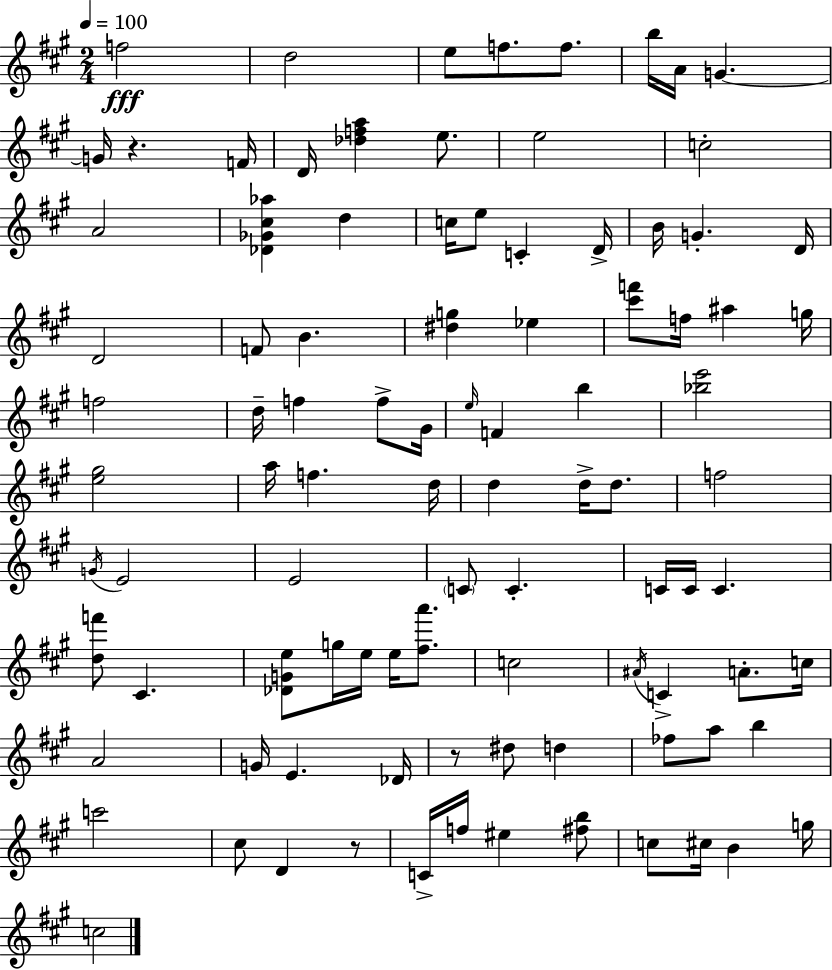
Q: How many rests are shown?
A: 3